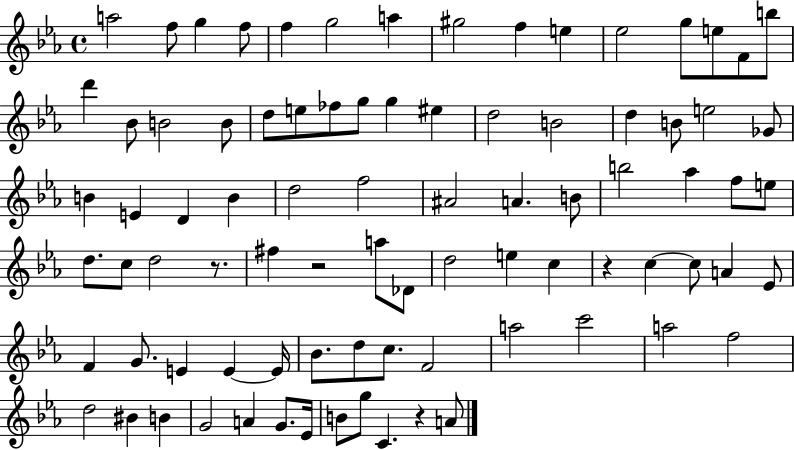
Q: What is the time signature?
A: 4/4